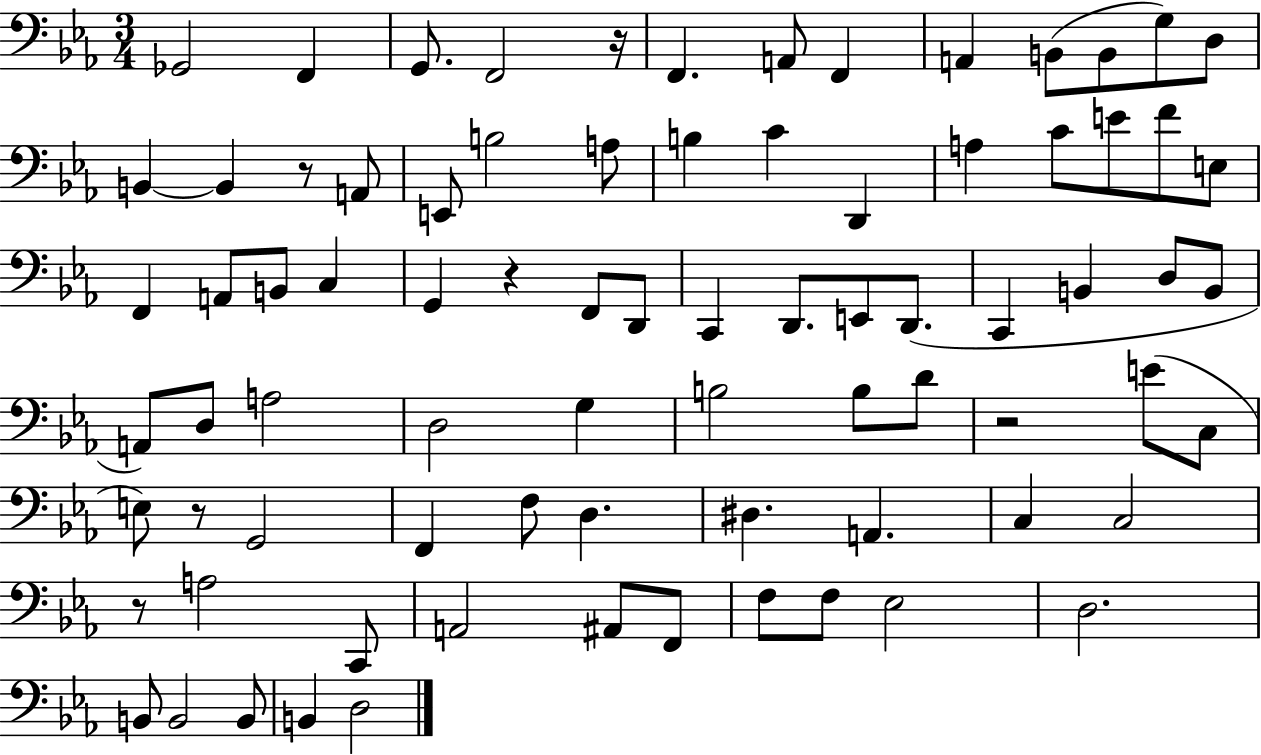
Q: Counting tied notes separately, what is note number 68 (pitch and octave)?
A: Eb3